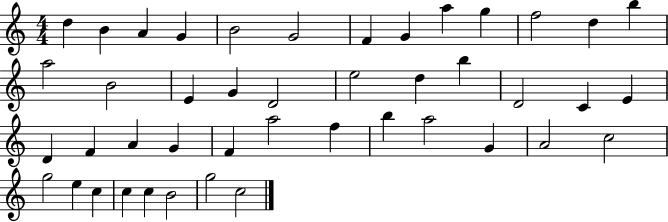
{
  \clef treble
  \numericTimeSignature
  \time 4/4
  \key c \major
  d''4 b'4 a'4 g'4 | b'2 g'2 | f'4 g'4 a''4 g''4 | f''2 d''4 b''4 | \break a''2 b'2 | e'4 g'4 d'2 | e''2 d''4 b''4 | d'2 c'4 e'4 | \break d'4 f'4 a'4 g'4 | f'4 a''2 f''4 | b''4 a''2 g'4 | a'2 c''2 | \break g''2 e''4 c''4 | c''4 c''4 b'2 | g''2 c''2 | \bar "|."
}